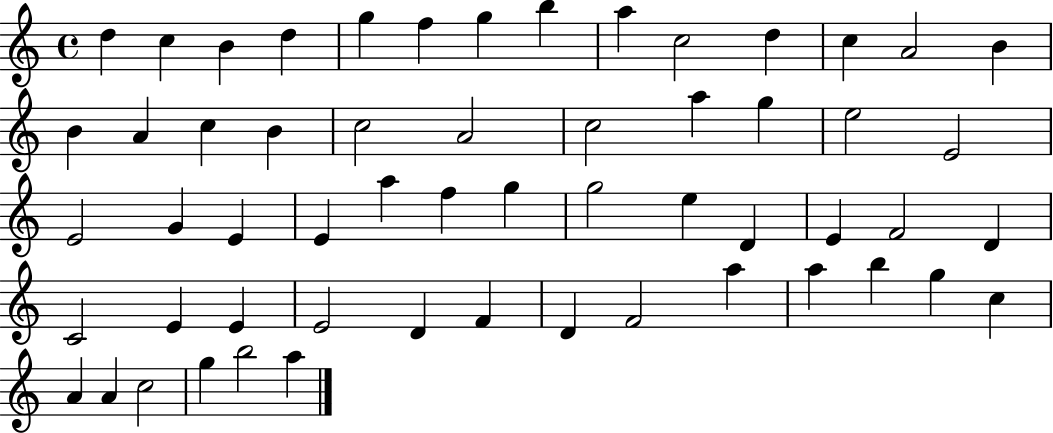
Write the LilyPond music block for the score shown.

{
  \clef treble
  \time 4/4
  \defaultTimeSignature
  \key c \major
  d''4 c''4 b'4 d''4 | g''4 f''4 g''4 b''4 | a''4 c''2 d''4 | c''4 a'2 b'4 | \break b'4 a'4 c''4 b'4 | c''2 a'2 | c''2 a''4 g''4 | e''2 e'2 | \break e'2 g'4 e'4 | e'4 a''4 f''4 g''4 | g''2 e''4 d'4 | e'4 f'2 d'4 | \break c'2 e'4 e'4 | e'2 d'4 f'4 | d'4 f'2 a''4 | a''4 b''4 g''4 c''4 | \break a'4 a'4 c''2 | g''4 b''2 a''4 | \bar "|."
}